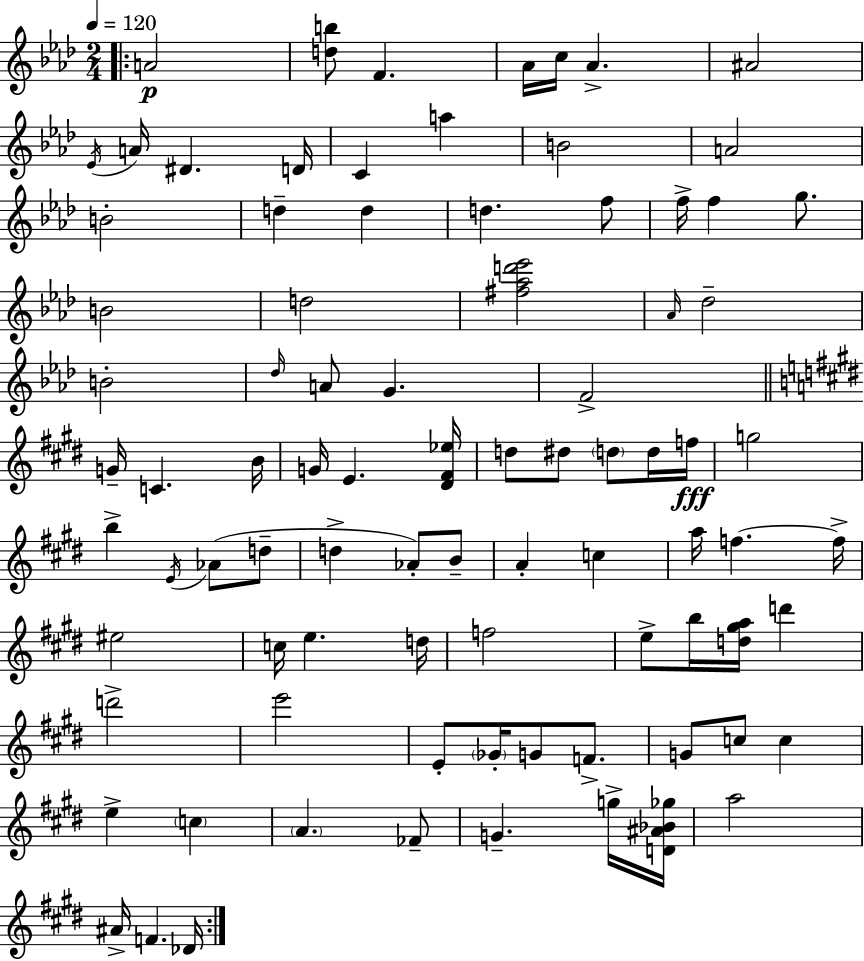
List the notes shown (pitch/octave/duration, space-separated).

A4/h [D5,B5]/e F4/q. Ab4/s C5/s Ab4/q. A#4/h {Eb4/s} A4/s D#4/q. D4/s C4/q A5/q B4/h A4/h B4/h D5/q D5/q D5/q. F5/e F5/s F5/q G5/e. B4/h D5/h [F#5,Ab5,D6,Eb6]/h {Ab4/s} Db5/h B4/h {Db5/s} A4/e G4/q. F4/h G4/s C4/q. B4/s G4/s E4/q. [D#4,F#4,Eb5]/s D5/e D#5/e D5/e D5/s F5/s G5/h B5/q {E4/s} Ab4/e D5/e D5/q Ab4/e B4/e A4/q C5/q A5/s F5/q. F5/s E#5/h C5/s E5/q. D5/s F5/h E5/e B5/s [D5,G#5,A5]/s D6/q D6/h E6/h E4/e Gb4/s G4/e F4/e. G4/e C5/e C5/q E5/q C5/q A4/q. Fb4/e G4/q. G5/s [D4,A#4,Bb4,Gb5]/s A5/h A#4/s F4/q. Db4/s